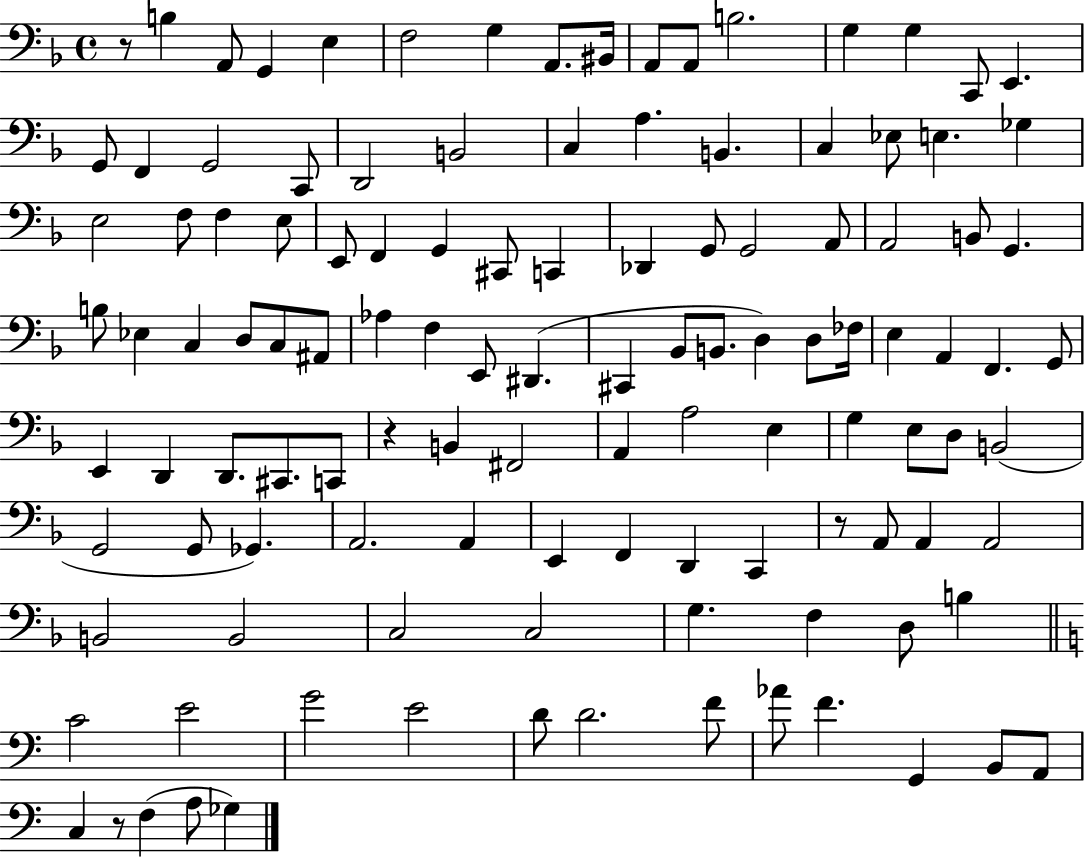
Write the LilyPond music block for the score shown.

{
  \clef bass
  \time 4/4
  \defaultTimeSignature
  \key f \major
  r8 b4 a,8 g,4 e4 | f2 g4 a,8. bis,16 | a,8 a,8 b2. | g4 g4 c,8 e,4. | \break g,8 f,4 g,2 c,8 | d,2 b,2 | c4 a4. b,4. | c4 ees8 e4. ges4 | \break e2 f8 f4 e8 | e,8 f,4 g,4 cis,8 c,4 | des,4 g,8 g,2 a,8 | a,2 b,8 g,4. | \break b8 ees4 c4 d8 c8 ais,8 | aes4 f4 e,8 dis,4.( | cis,4 bes,8 b,8. d4) d8 fes16 | e4 a,4 f,4. g,8 | \break e,4 d,4 d,8. cis,8. c,8 | r4 b,4 fis,2 | a,4 a2 e4 | g4 e8 d8 b,2( | \break g,2 g,8 ges,4.) | a,2. a,4 | e,4 f,4 d,4 c,4 | r8 a,8 a,4 a,2 | \break b,2 b,2 | c2 c2 | g4. f4 d8 b4 | \bar "||" \break \key a \minor c'2 e'2 | g'2 e'2 | d'8 d'2. f'8 | aes'8 f'4. g,4 b,8 a,8 | \break c4 r8 f4( a8 ges4) | \bar "|."
}